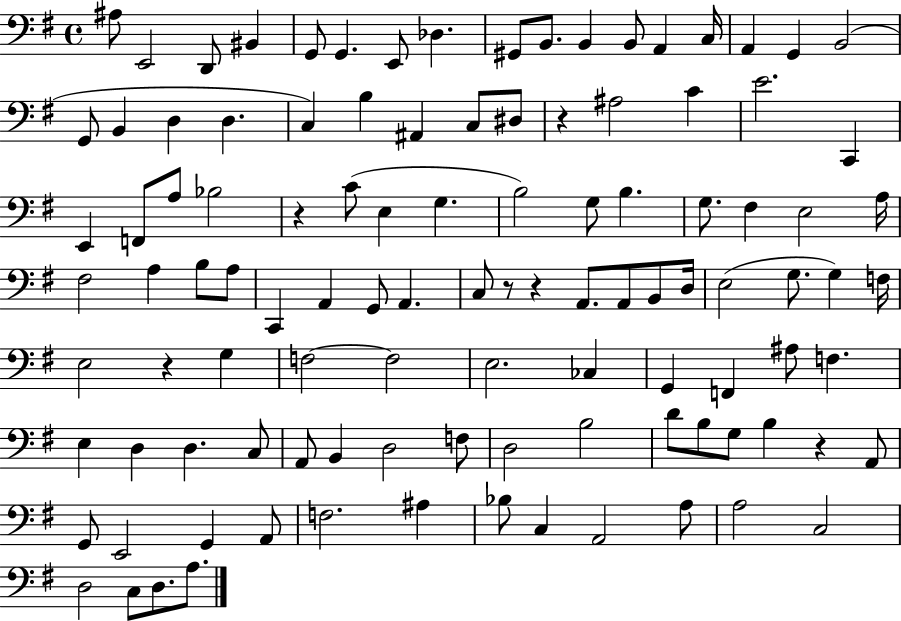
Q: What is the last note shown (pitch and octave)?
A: A3